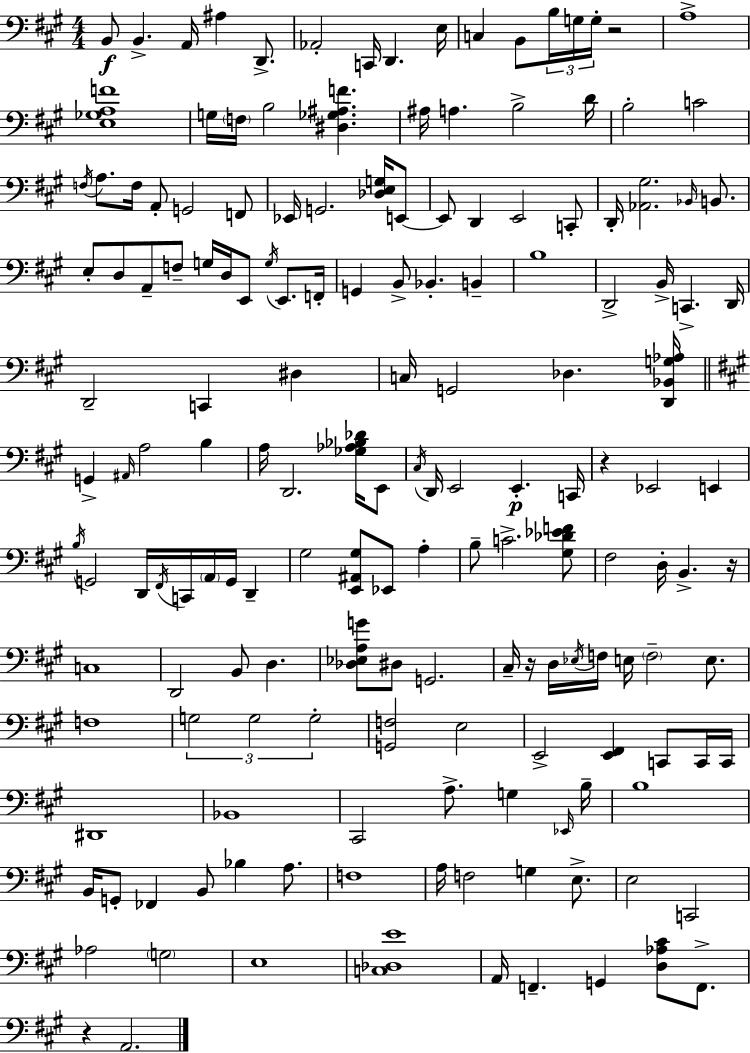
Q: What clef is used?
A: bass